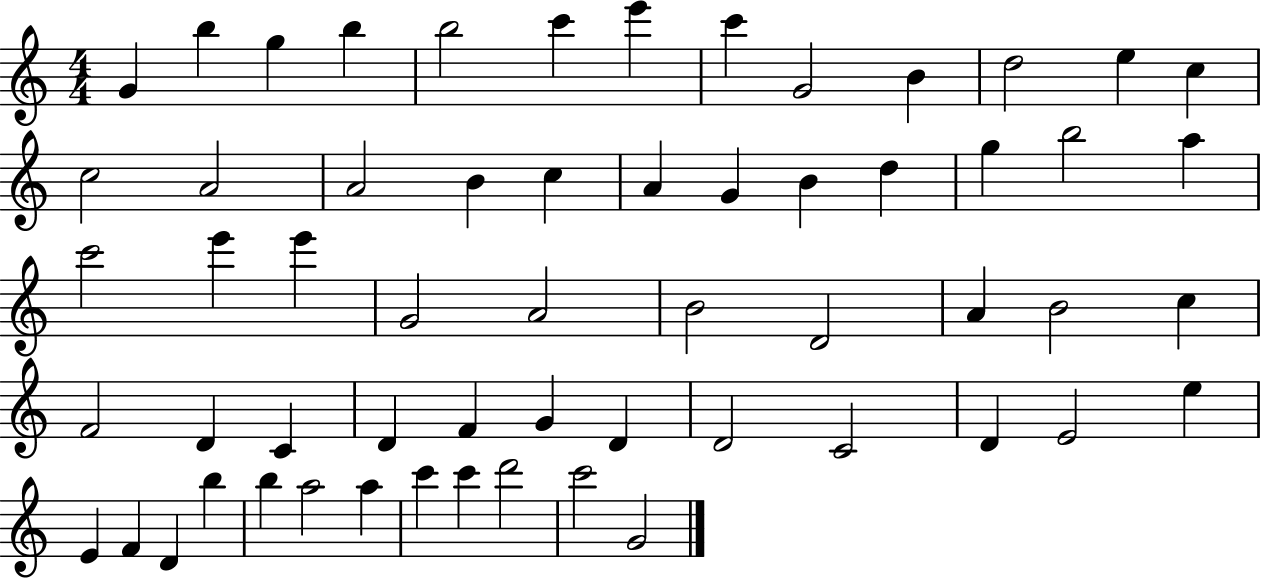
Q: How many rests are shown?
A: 0